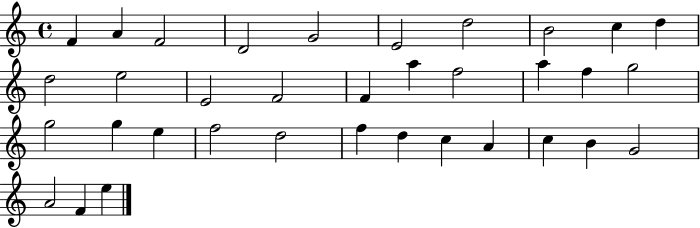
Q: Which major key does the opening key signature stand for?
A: C major